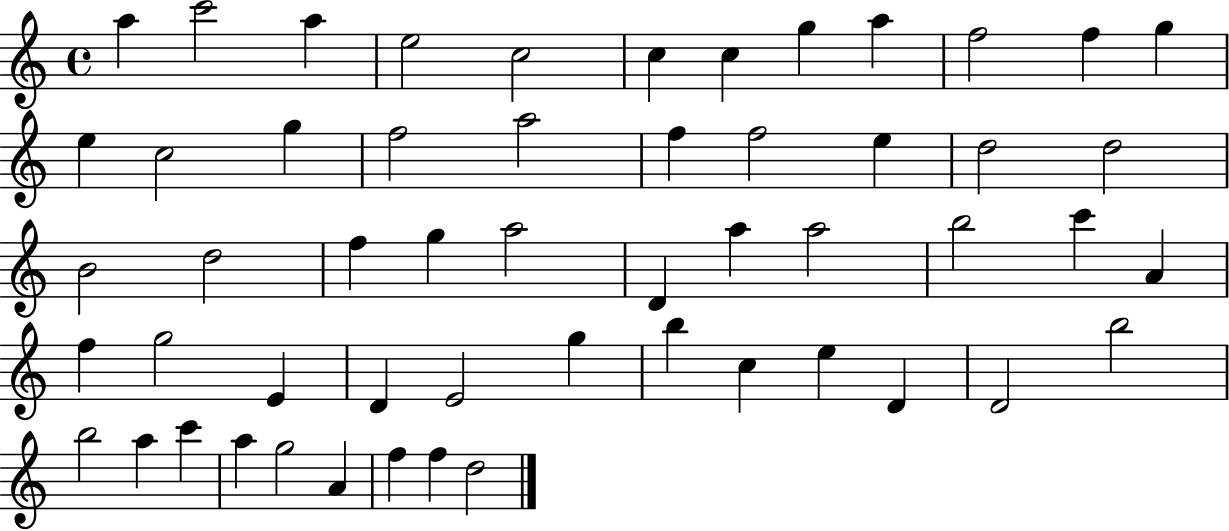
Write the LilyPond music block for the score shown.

{
  \clef treble
  \time 4/4
  \defaultTimeSignature
  \key c \major
  a''4 c'''2 a''4 | e''2 c''2 | c''4 c''4 g''4 a''4 | f''2 f''4 g''4 | \break e''4 c''2 g''4 | f''2 a''2 | f''4 f''2 e''4 | d''2 d''2 | \break b'2 d''2 | f''4 g''4 a''2 | d'4 a''4 a''2 | b''2 c'''4 a'4 | \break f''4 g''2 e'4 | d'4 e'2 g''4 | b''4 c''4 e''4 d'4 | d'2 b''2 | \break b''2 a''4 c'''4 | a''4 g''2 a'4 | f''4 f''4 d''2 | \bar "|."
}